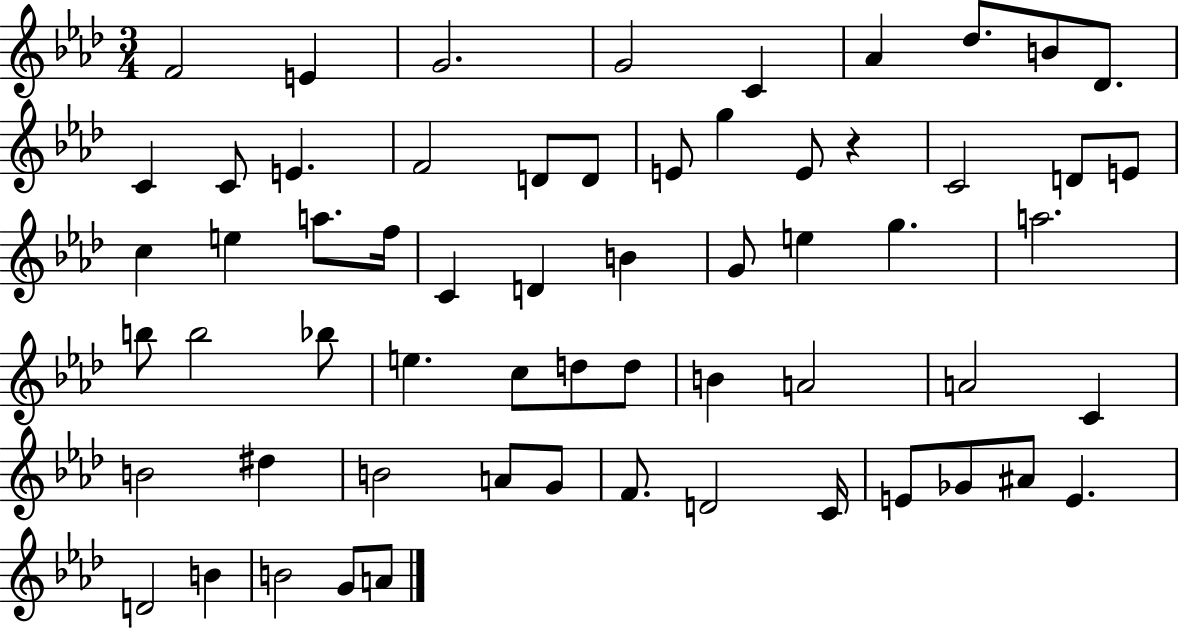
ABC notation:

X:1
T:
M:3/4
L:1/8
K:Ab
F4 =E2 | G6 | G4 C2 | A2 d3/2 =B D3/2 |
C2 C =E3 | F4 =D =D | =E g2 =E z2 | C4 =D =E |
c2 =e2 =a3/2 f/2 | C2 =D2 =B2 | G =e2 g3 | =a6 |
=b =b4 _b | =e3 c =d =d | =B2 =A4 | =A4 C2 |
=B4 ^d2 | =B4 =A G | F3/2 =D4 C/2 | =E _G ^A =E3 |
=D4 =B2 | =B4 G =A |]